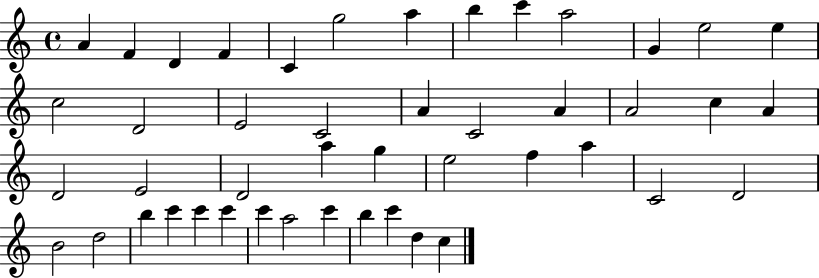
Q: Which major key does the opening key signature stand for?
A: C major